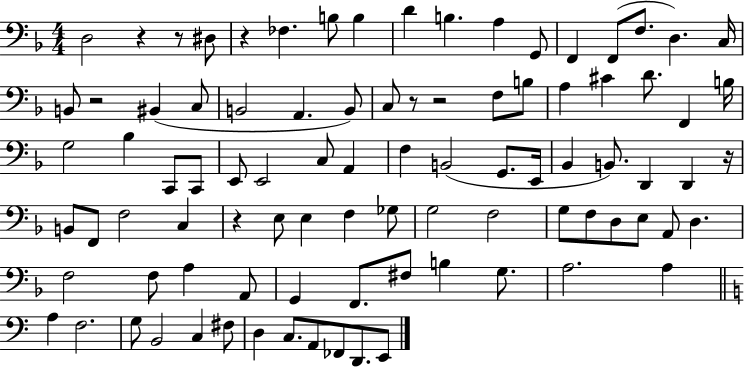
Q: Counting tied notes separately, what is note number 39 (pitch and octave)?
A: G2